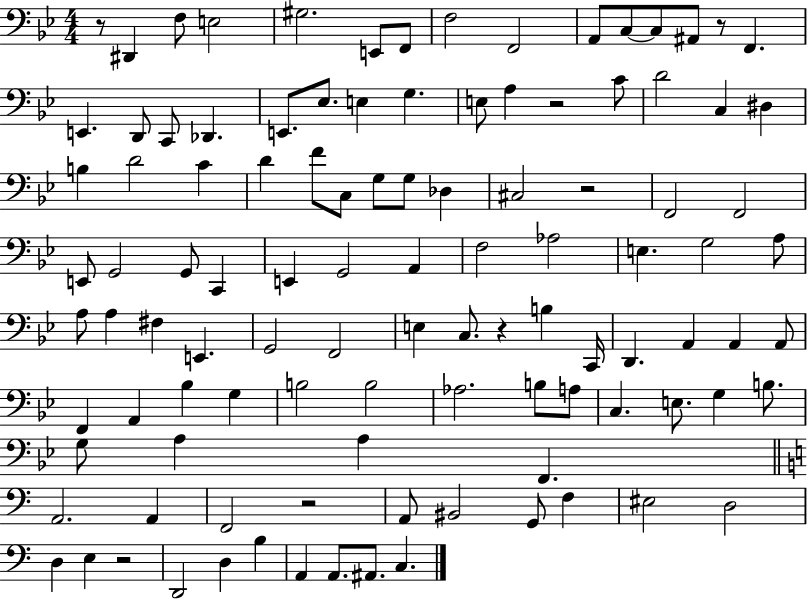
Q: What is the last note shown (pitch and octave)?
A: C3